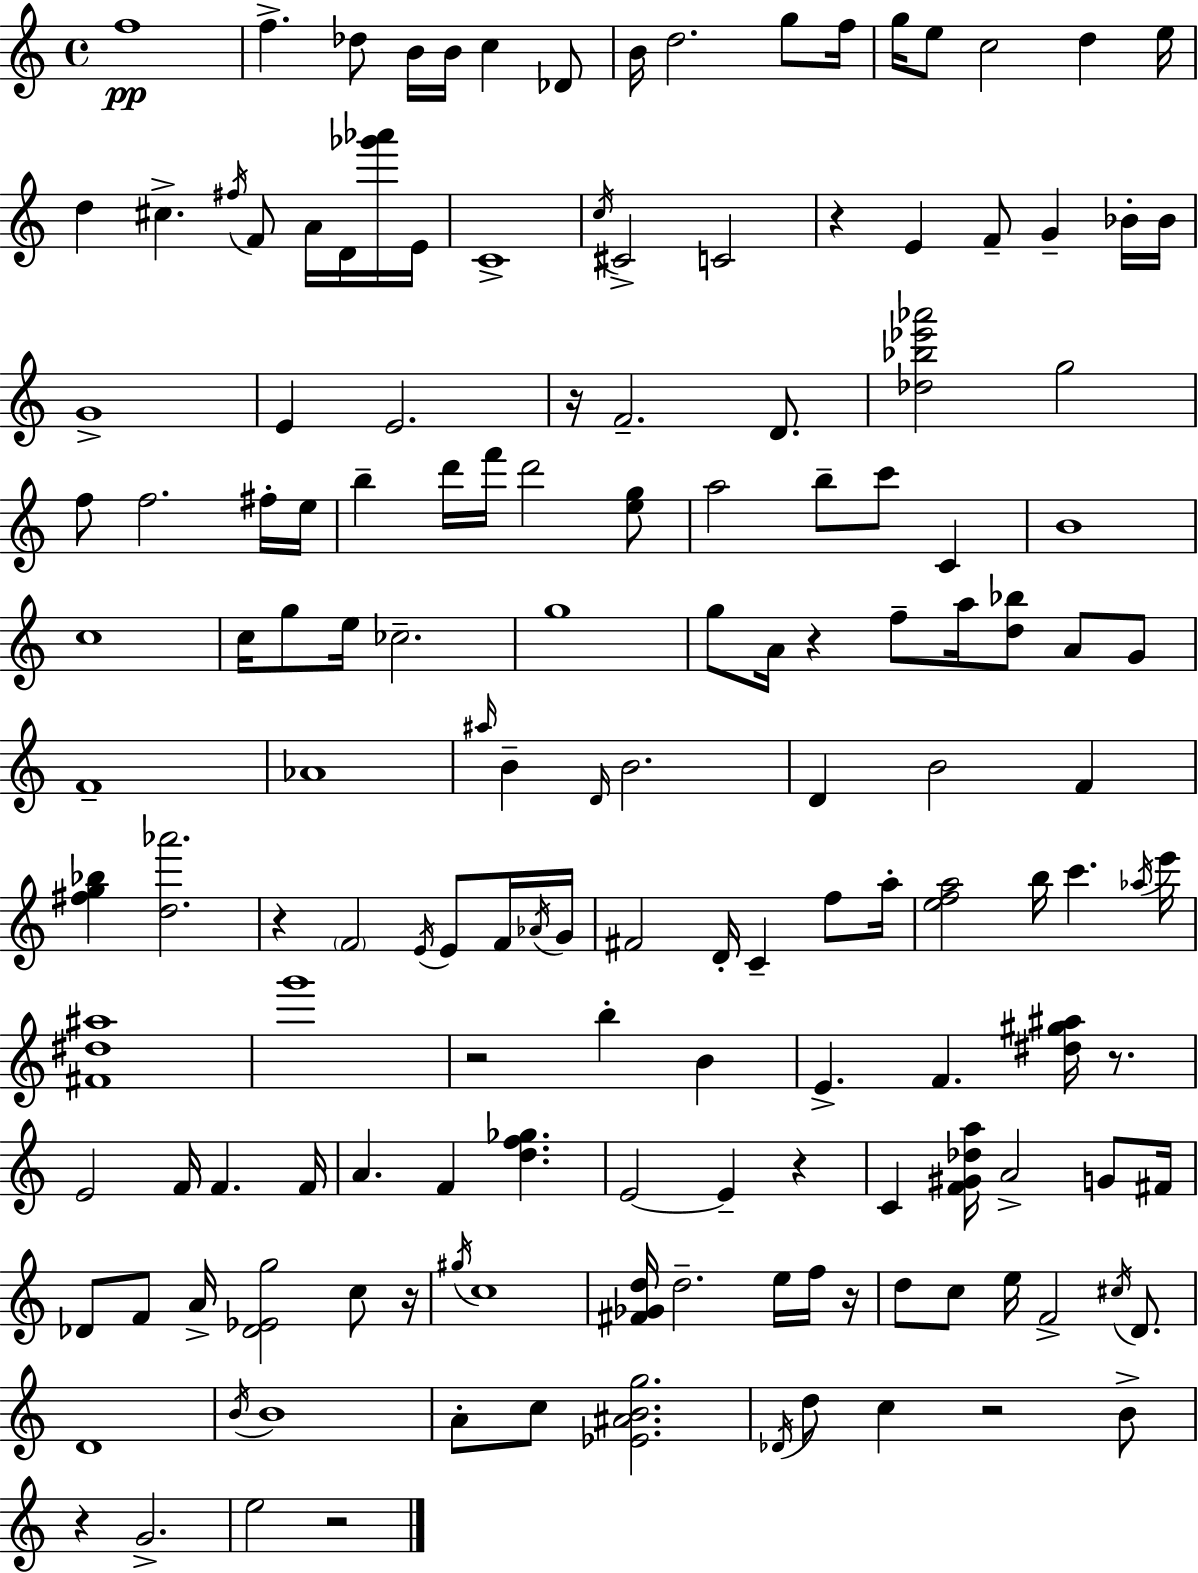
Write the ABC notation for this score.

X:1
T:
M:C
L:1/8
K:C
!pp!f8 | !accent!f3 _d B/2 B/2 c2 _D | B/2 d6 g f/2 | g/2 e c4 d2 e/2 |
d2 !accent!^c3 {/^f/2} =F A/2 D/2 [_g'_a']/2 E/2 | !accent!C8 | {/c/2} !accent!^C4 =C4 | z2 E2 !tenuto!F !tenuto!G2 ._B/2 _B/2 |
!accent!G8 | E2 E6 | z/2 !tenuto!F6 D3/2 | [_d_b_e'_a']4 g4 |
f f6 .^f/2 e/2 | !tenuto!b2 d'/2 f'/2 d'4 [eg] | a4 !tenuto!b c' C2 | B8 |
c8 | c/2 g e/2 !tenuto!_c6 | g8 | g A/2 z2 !tenuto!f a/2 [d_b] A G |
!tenuto!F8 | _A8 | {^a/2} !tenuto!B2 {D/2} B6 | D2 B4 F2 |
[^fg_b]2 [d_a']6 | z2 F4 {/E/2} E F/2 {/_A/2} G/2 | ^F4 .D/2 !tenuto!C2 =f .a/2 | [efa]4 b/2 c'3 {/_a/2} e'/2 |
[^F^d^a]8 | g'8 | z4 .b2 B2 | !accent!E3 F3 [^d^g^a]/2 z3/2 |
E4 F/2 F3 F/2 | A3 F2 [df_g]3 | E4- !tenuto!E2 z2 | C2 [F^G_da]/2 !accent!A4 =G ^F/2 |
_D F !accent!A/2 [_D_Eg]4 c z/2 | {/^g/2} c8 | [^F_Gd]/2 !tenuto!d6 e/2 =f/2 z/2 | d c e/2 !accent!F4 {/^c/2} D3/2 |
D8 | {/B/2} B8 | .A c [_E^ABg]6 | {/_D/2} =d c2 z4 !accent!B |
z2 !accent!G6 | e4 z4 |]